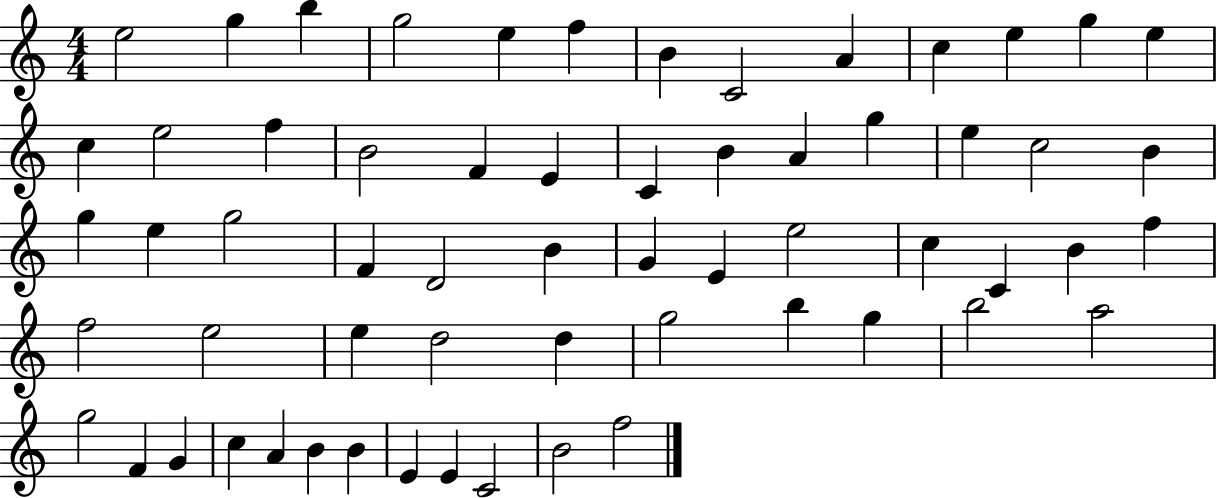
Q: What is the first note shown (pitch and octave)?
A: E5